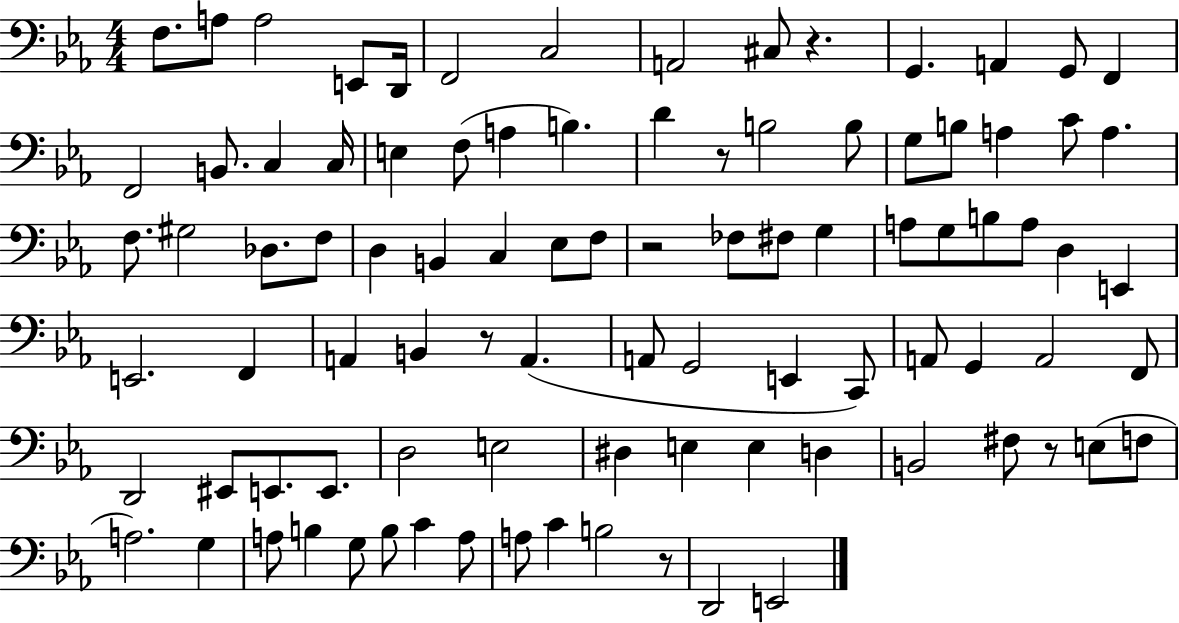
F3/e. A3/e A3/h E2/e D2/s F2/h C3/h A2/h C#3/e R/q. G2/q. A2/q G2/e F2/q F2/h B2/e. C3/q C3/s E3/q F3/e A3/q B3/q. D4/q R/e B3/h B3/e G3/e B3/e A3/q C4/e A3/q. F3/e. G#3/h Db3/e. F3/e D3/q B2/q C3/q Eb3/e F3/e R/h Fb3/e F#3/e G3/q A3/e G3/e B3/e A3/e D3/q E2/q E2/h. F2/q A2/q B2/q R/e A2/q. A2/e G2/h E2/q C2/e A2/e G2/q A2/h F2/e D2/h E#2/e E2/e. E2/e. D3/h E3/h D#3/q E3/q E3/q D3/q B2/h F#3/e R/e E3/e F3/e A3/h. G3/q A3/e B3/q G3/e B3/e C4/q A3/e A3/e C4/q B3/h R/e D2/h E2/h